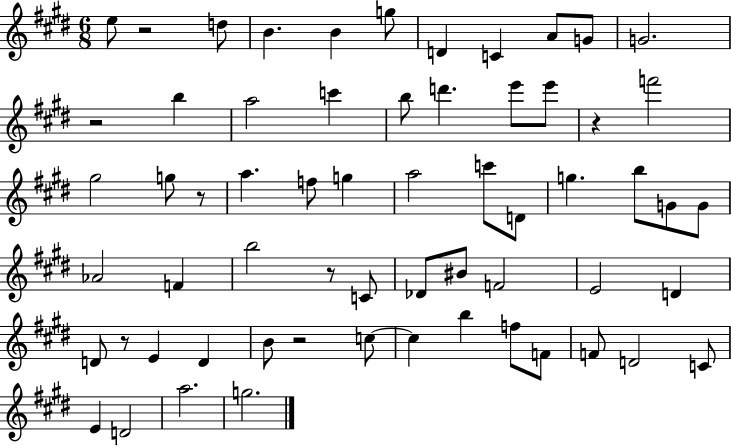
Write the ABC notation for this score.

X:1
T:
M:6/8
L:1/8
K:E
e z4 =d | B3 B2 =g | =D2 =C2 A =G | =G6 |
z4 b2 | a4 =c'2 | b =d'3 e' e' | z2 =f'4 |
g4 =g z | a3 =f =g2 | a4 =c' =D | =g3 b =G =G |
_A4 =F2 | b4 z =C | _D ^B =F4 | E4 =D2 |
=D z E2 =D2 | B z4 =c- | =c2 b2 =f =F | =F =D4 =C |
E2 =D4 | a6 | =g6 |]